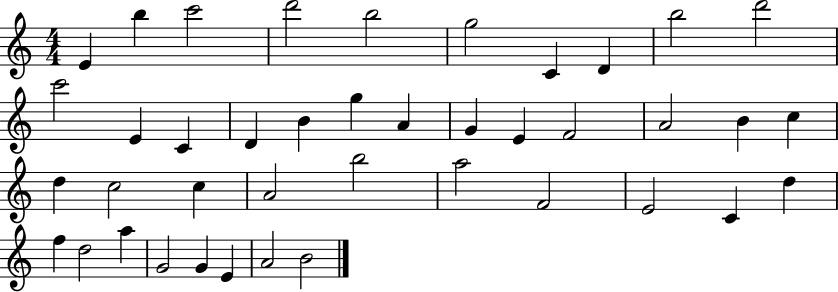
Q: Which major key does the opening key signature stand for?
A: C major